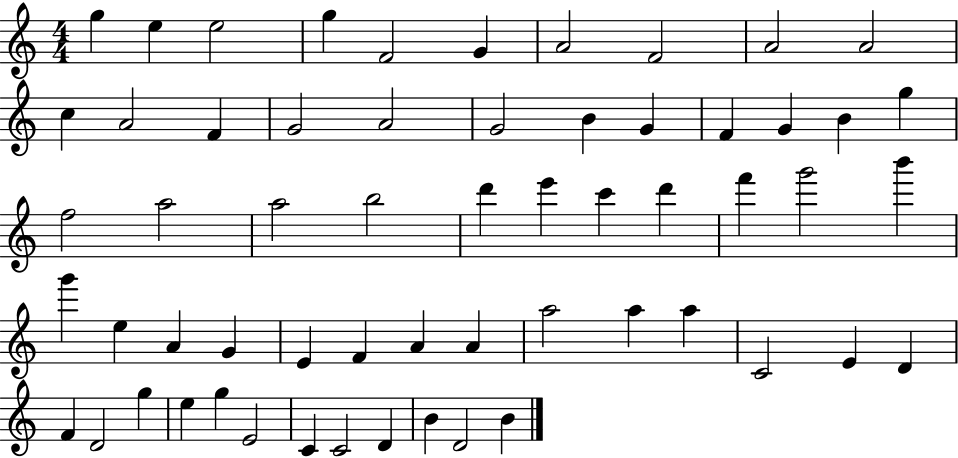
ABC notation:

X:1
T:
M:4/4
L:1/8
K:C
g2 e2 e4 | g2 F4 G2 | A4 F4 | A4 A4 |
c2 A4 F2 | G4 A4 | G4 B2 G2 | F2 G2 B2 g2 |
f4 a4 | a4 b4 | d'2 e'2 c'2 d'2 | f'2 g'4 b'2 |
g'2 e2 A2 G2 | E2 F2 A2 A2 | a4 a2 a2 | C4 E2 D2 |
F2 D4 g2 | e2 g2 E4 | C2 C4 D2 | B2 D4 B2 |]